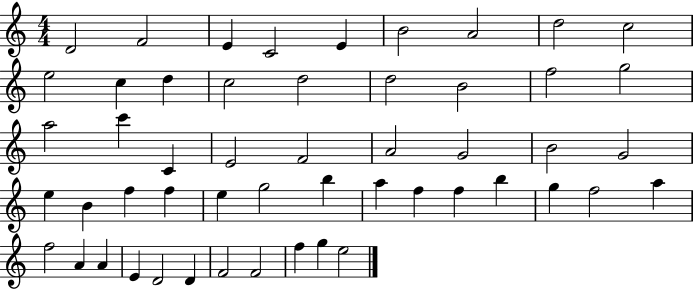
D4/h F4/h E4/q C4/h E4/q B4/h A4/h D5/h C5/h E5/h C5/q D5/q C5/h D5/h D5/h B4/h F5/h G5/h A5/h C6/q C4/q E4/h F4/h A4/h G4/h B4/h G4/h E5/q B4/q F5/q F5/q E5/q G5/h B5/q A5/q F5/q F5/q B5/q G5/q F5/h A5/q F5/h A4/q A4/q E4/q D4/h D4/q F4/h F4/h F5/q G5/q E5/h